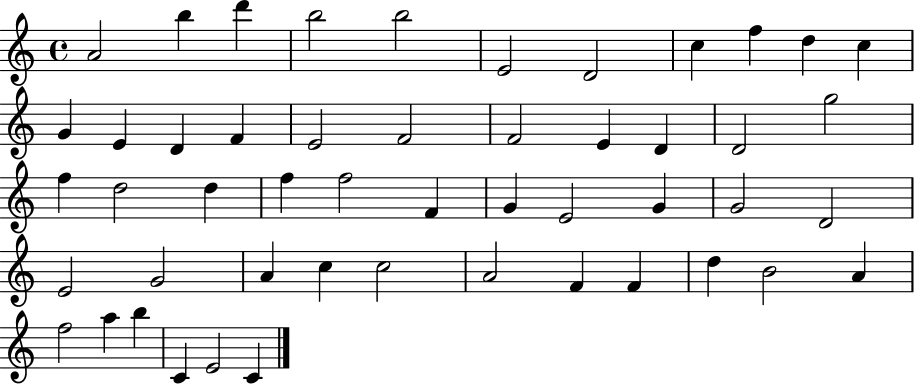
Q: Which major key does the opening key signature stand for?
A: C major